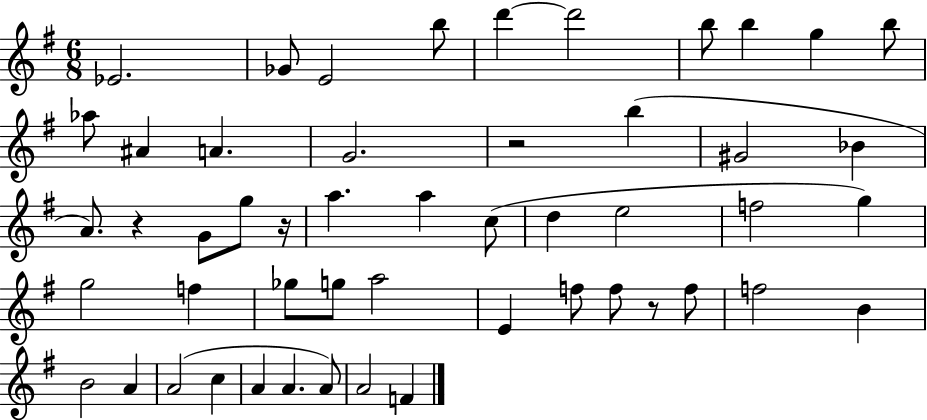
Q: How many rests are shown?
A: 4